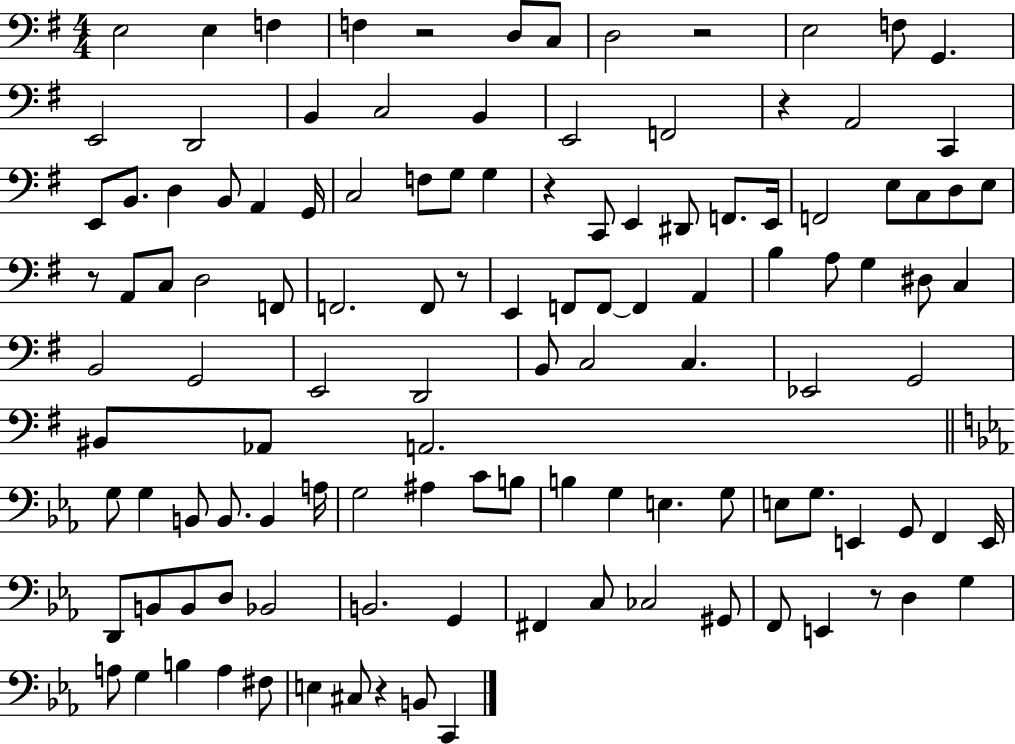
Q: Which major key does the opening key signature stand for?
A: G major